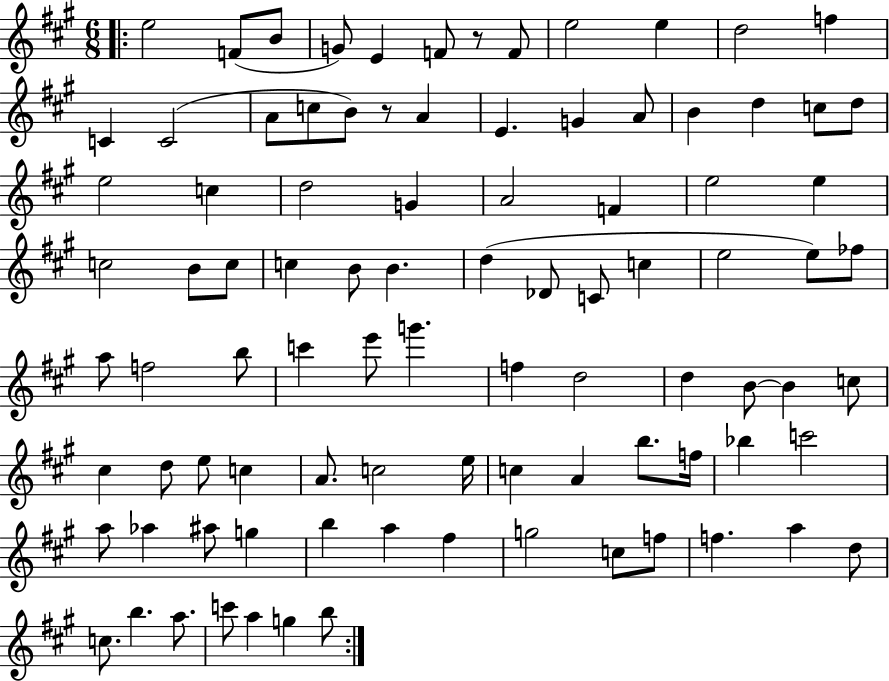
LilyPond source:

{
  \clef treble
  \numericTimeSignature
  \time 6/8
  \key a \major
  \repeat volta 2 { \bar ".|:" e''2 f'8( b'8 | g'8) e'4 f'8 r8 f'8 | e''2 e''4 | d''2 f''4 | \break c'4 c'2( | a'8 c''8 b'8) r8 a'4 | e'4. g'4 a'8 | b'4 d''4 c''8 d''8 | \break e''2 c''4 | d''2 g'4 | a'2 f'4 | e''2 e''4 | \break c''2 b'8 c''8 | c''4 b'8 b'4. | d''4( des'8 c'8 c''4 | e''2 e''8) fes''8 | \break a''8 f''2 b''8 | c'''4 e'''8 g'''4. | f''4 d''2 | d''4 b'8~ b'4 c''8 | \break cis''4 d''8 e''8 c''4 | a'8. c''2 e''16 | c''4 a'4 b''8. f''16 | bes''4 c'''2 | \break a''8 aes''4 ais''8 g''4 | b''4 a''4 fis''4 | g''2 c''8 f''8 | f''4. a''4 d''8 | \break c''8. b''4. a''8. | c'''8 a''4 g''4 b''8 | }
}